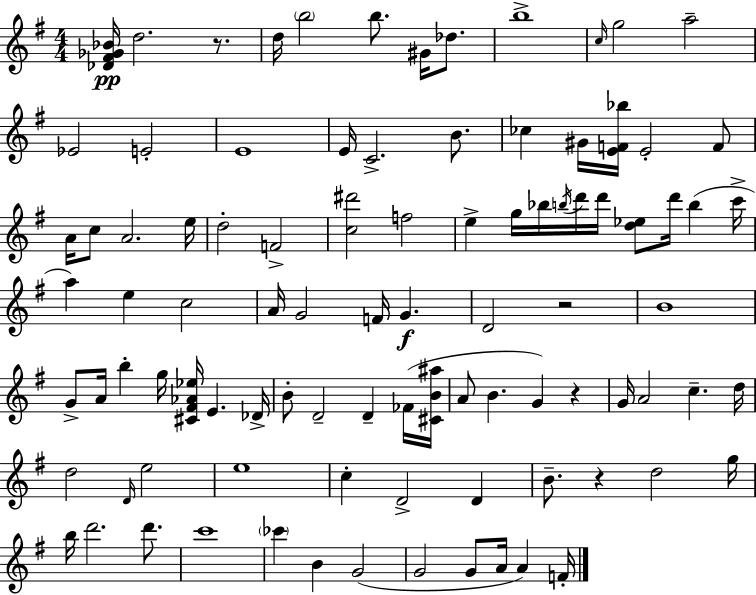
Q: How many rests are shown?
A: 4